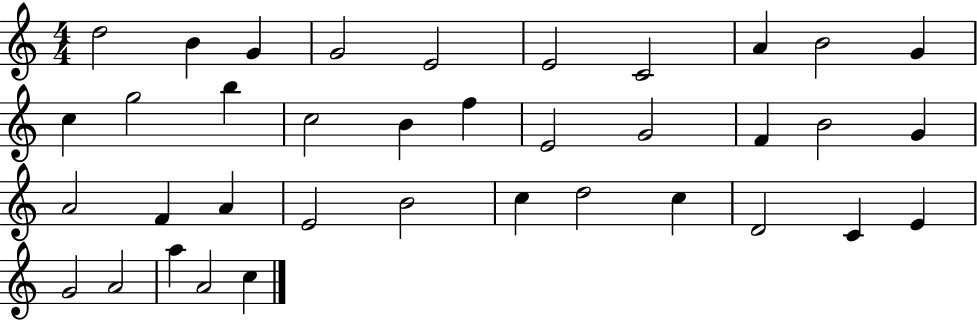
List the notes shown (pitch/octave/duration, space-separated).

D5/h B4/q G4/q G4/h E4/h E4/h C4/h A4/q B4/h G4/q C5/q G5/h B5/q C5/h B4/q F5/q E4/h G4/h F4/q B4/h G4/q A4/h F4/q A4/q E4/h B4/h C5/q D5/h C5/q D4/h C4/q E4/q G4/h A4/h A5/q A4/h C5/q